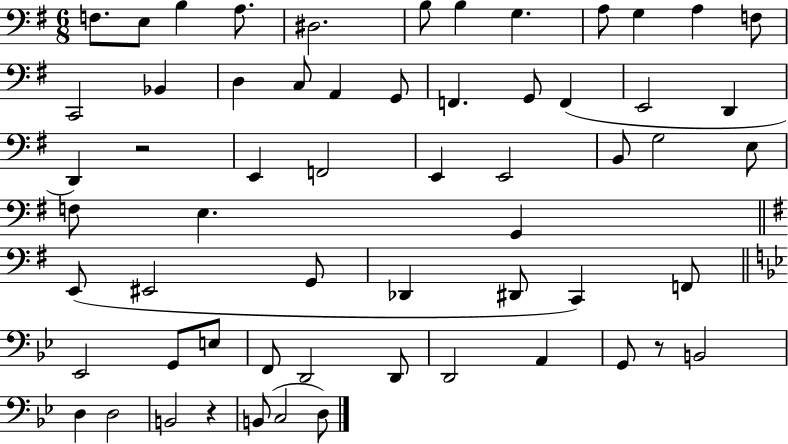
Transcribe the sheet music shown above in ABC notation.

X:1
T:
M:6/8
L:1/8
K:G clef=bass
=F,3/2 E, B,2 A,3/2 | ^D,6 | B, B,2 G,3 | A, G,2 A,2 =F, |
C,,4 _B,,2 | D,2 C, A,,2 G,, | =F,,3 G,, (=F,,2 | E,,4 D,,2 |
D,,2) z4 | E,,2 =F,,4 | E,,2 E,,4 | B,, G,4 E, |
=F, E,3 G,,2 ||
K:Em clef=bass
(E,, ^E,,4 G,, | _D,,2 ^D,, C,,2) =F,, ||
K:Bb clef=bass
E,,4 G,, =E, | F,, D,,4 D,, | D,,4 A,,2 | G,, z =B,,4 |
D,2 D,4 | =B,,4 z2 | (=B,, C,4 D,) |]